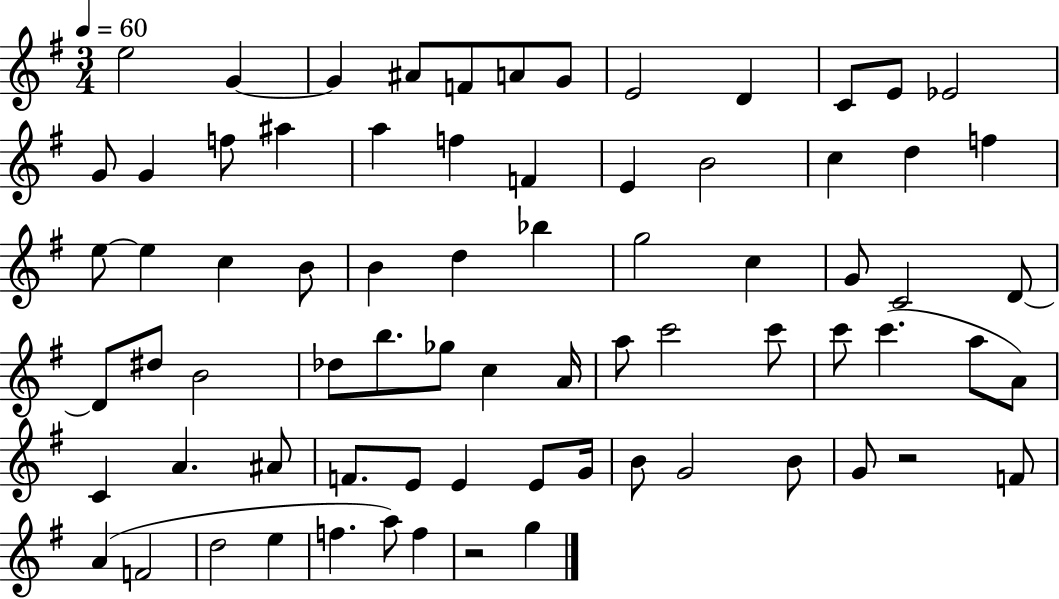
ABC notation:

X:1
T:
M:3/4
L:1/8
Q:1/4=60
K:G
e4 G2- | G2 ^A =F =A G | E4 D2 | C E _E4 |
G G2 =f ^a2 | a2 =f2 =F2 | E2 B4 | c2 d2 =f2 |
e- e2 c2 B | B2 d2 _b2 | g4 c2 | G C4 D- |
D ^d B4 | _d b3/2 _g c2 A/2 | a c'4 c' | c' (c'3 a A) |
C2 A3 ^A | =F3/2 E E2 E G/2 | B G4 B | G z4 =F |
(A2 =F4 | d4 e2 | =f3 a) =f2 | z4 g2 |]